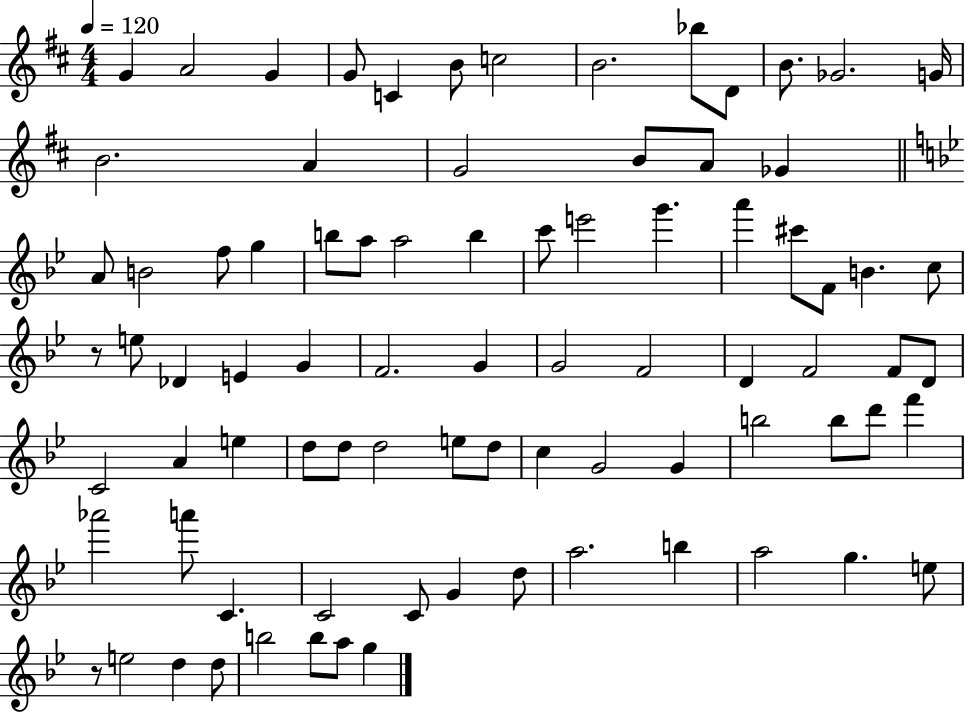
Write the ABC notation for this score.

X:1
T:
M:4/4
L:1/8
Q:1/4=120
K:D
G2 A4 G2 | G =C2 B =c4 | B6 _b D | B3/2 _G6 =G/2 |
B6 A2 | G4 B A _G2 ||
K:Bb
A =B4 f g2 | =b a a4 =b2 | c' =e'4 g'3 | a'2 ^c' F =B3 =c |
z =e _D2 =E2 G2 | F6 G2 | G4 F4 | D2 F4 F D |
C4 A2 =e2 | d d d4 =e d | c2 G4 G2 | =b4 =b d' f'2 |
_a'4 =a' C3 | C4 C G2 d | a6 =b2 | a4 g3 =e |
z =e4 d2 d | =b4 =b a g2 |]